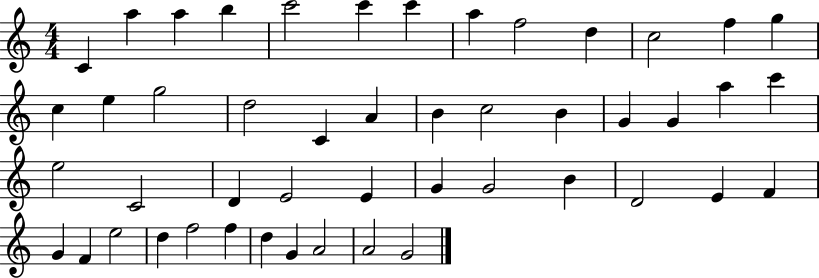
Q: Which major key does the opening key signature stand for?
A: C major